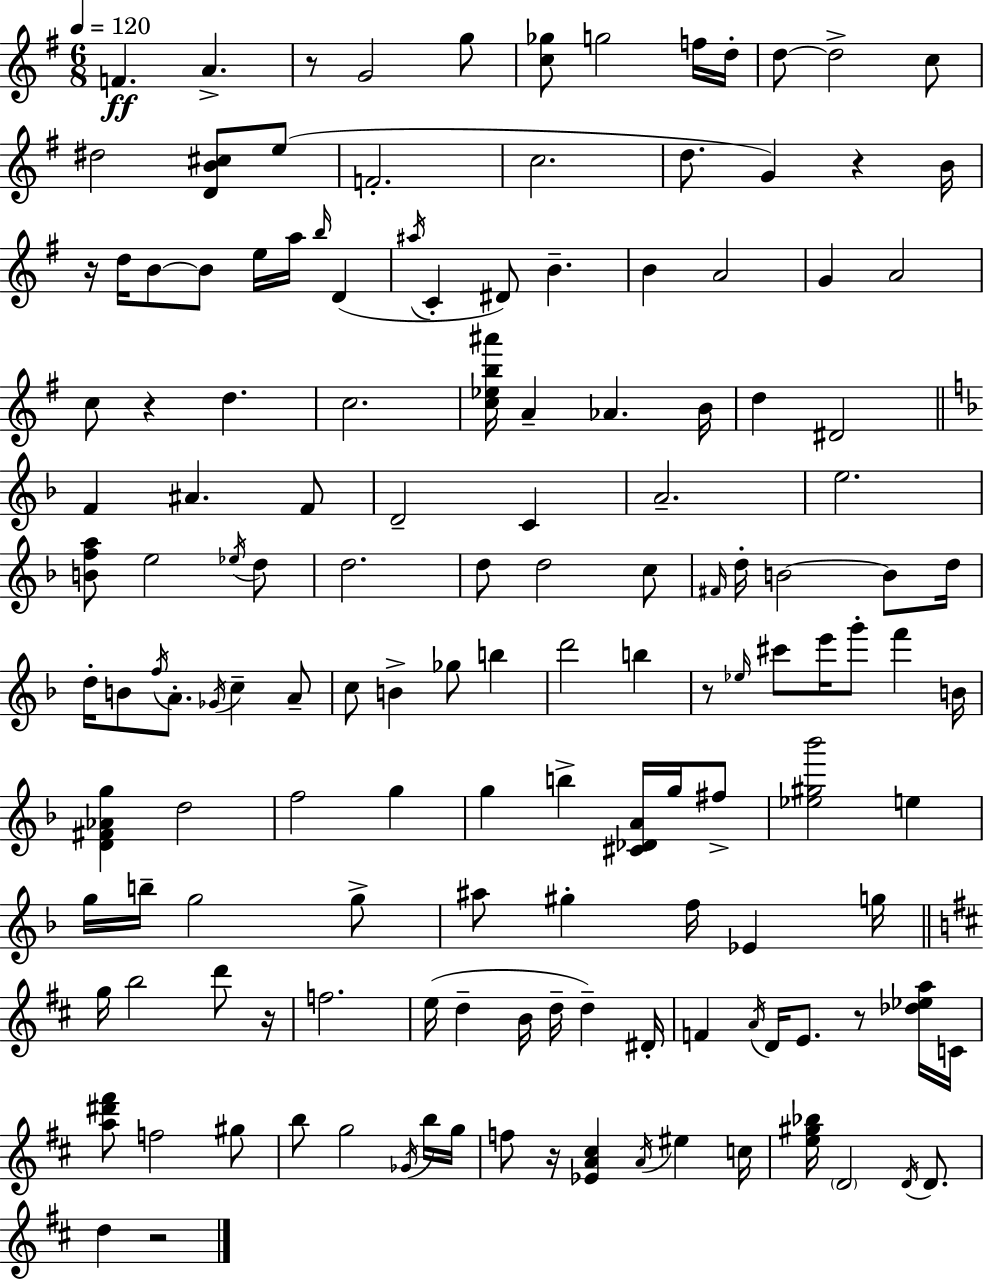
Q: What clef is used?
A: treble